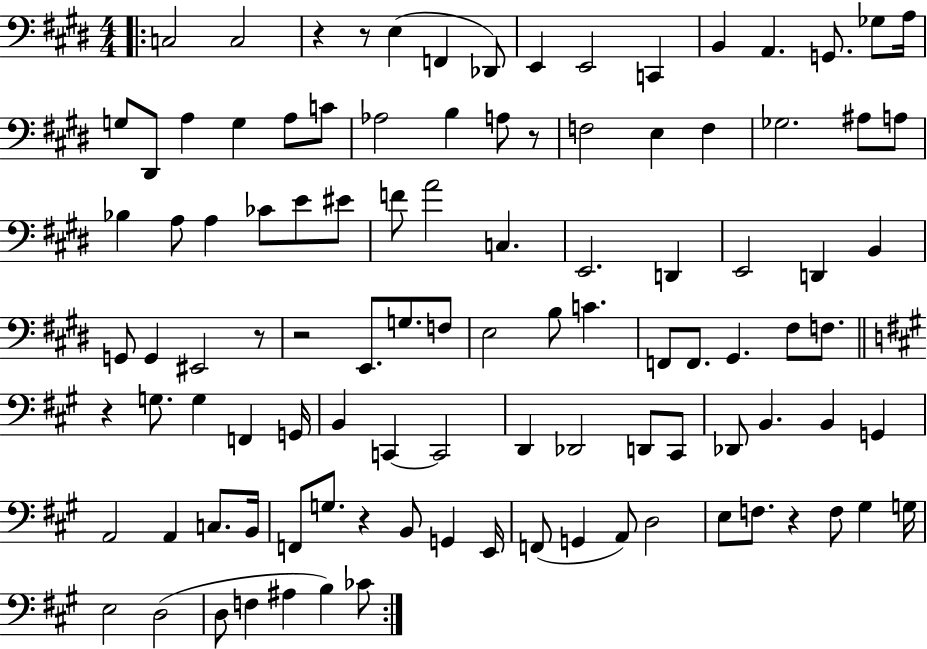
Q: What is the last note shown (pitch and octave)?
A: Cb4